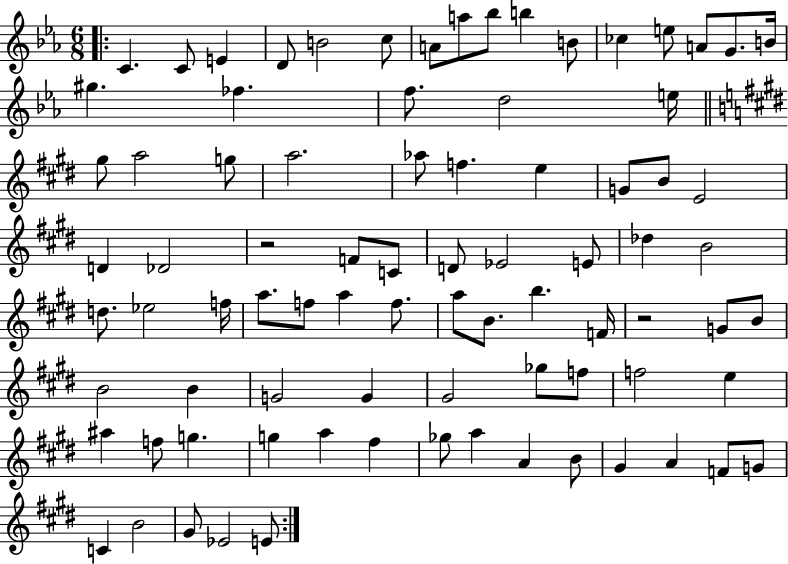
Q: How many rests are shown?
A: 2